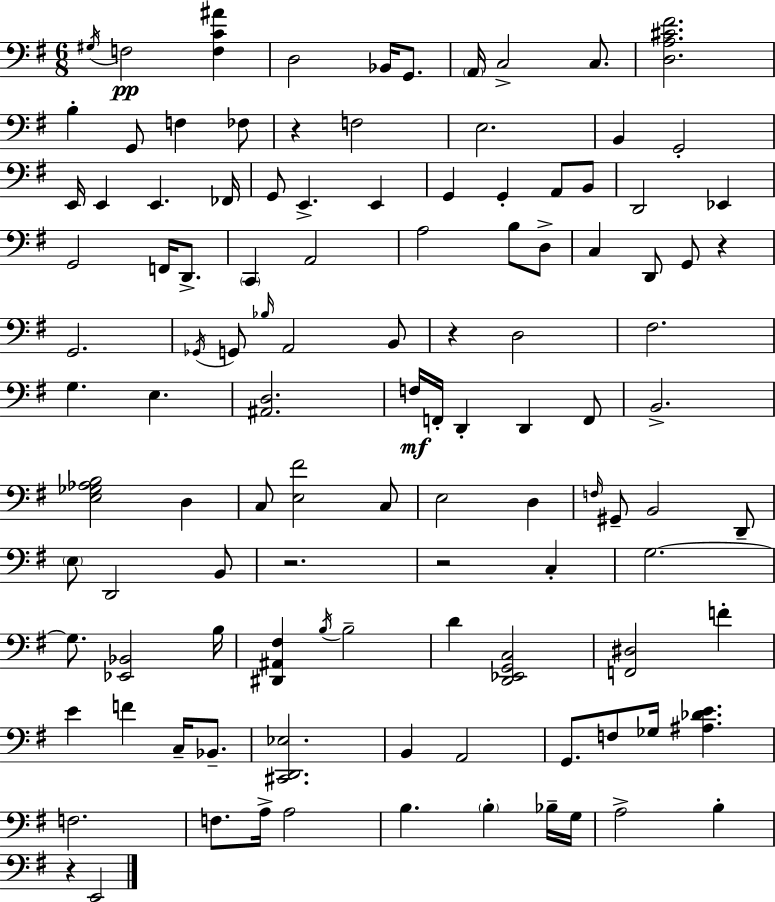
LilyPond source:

{
  \clef bass
  \numericTimeSignature
  \time 6/8
  \key e \minor
  \acciaccatura { gis16 }\pp f2 <f c' ais'>4 | d2 bes,16 g,8. | \parenthesize a,16 c2-> c8. | <d a cis' fis'>2. | \break b4-. g,8 f4 fes8 | r4 f2 | e2. | b,4 g,2-. | \break e,16 e,4 e,4. fes,16 | g,8 e,4.-> e,4 | g,4 g,4-. a,8 b,8 | d,2 ees,4 | \break g,2 f,16 d,8.-> | \parenthesize c,4 a,2 | a2 b8 d8-> | c4 d,8 g,8 r4 | \break g,2. | \acciaccatura { ges,16 } g,8 \grace { bes16 } a,2 b,8 | r4 d2 | fis2. | \break g4. e4. | <ais, d>2. | f16\mf f,16-. d,4-. d,4 f,8 | b,2.-> | \break <e ges aes b>2 d4 | c8 <e fis'>2 c8 | e2 d4 | \grace { f16 } gis,8-- b,2 d,8-- | \break \parenthesize e8 d,2 b,8 | r2. | r2 c4-. | g2.~ | \break g8. <ees, bes,>2 b16 | <dis, ais, fis>4 \acciaccatura { b16 } b2-- | d'4 <d, ees, g, c>2 | <f, dis>2 f'4-. | \break e'4 f'4 c16-- bes,8.-- | <cis, d, ees>2. | b,4 a,2 | g,8. f8 ges16 <ais des' e'>4. | \break f2. | f8. a16-> a2 | b4. \parenthesize b4-. bes16-- g16 | a2-> b4-. | \break r4 e,2 | \bar "|."
}